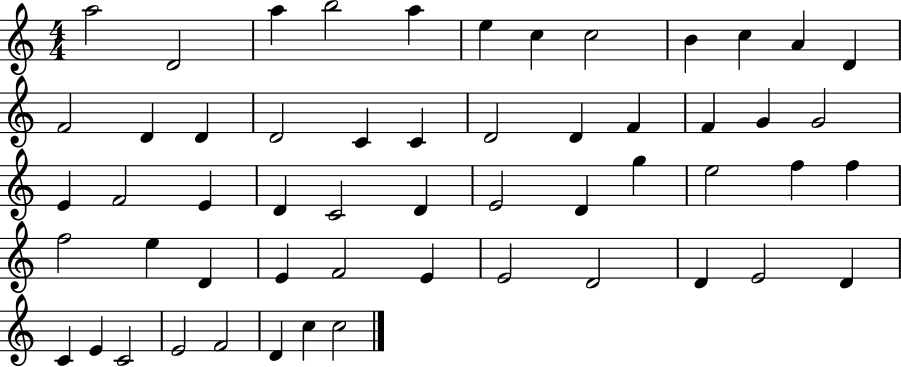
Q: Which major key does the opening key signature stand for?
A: C major